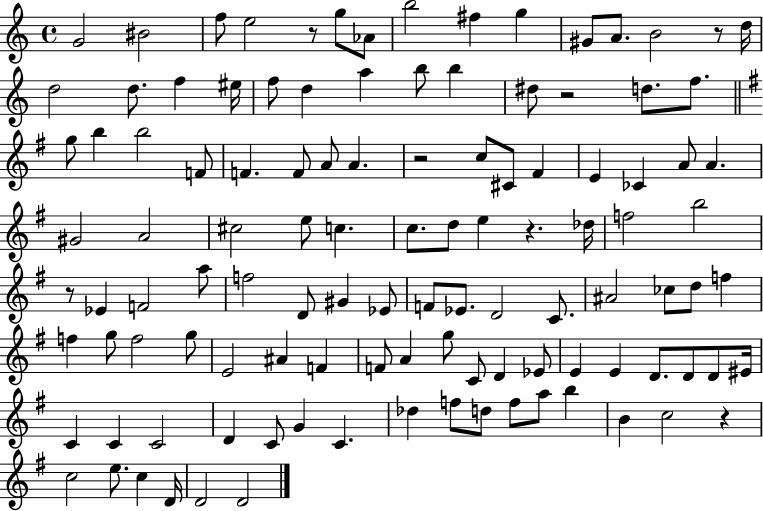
{
  \clef treble
  \time 4/4
  \defaultTimeSignature
  \key c \major
  g'2 bis'2 | f''8 e''2 r8 g''8 aes'8 | b''2 fis''4 g''4 | gis'8 a'8. b'2 r8 d''16 | \break d''2 d''8. f''4 eis''16 | f''8 d''4 a''4 b''8 b''4 | dis''8 r2 d''8. f''8. | \bar "||" \break \key g \major g''8 b''4 b''2 f'8 | f'4. f'8 a'8 a'4. | r2 c''8 cis'8 fis'4 | e'4 ces'4 a'8 a'4. | \break gis'2 a'2 | cis''2 e''8 c''4. | c''8. d''8 e''4 r4. des''16 | f''2 b''2 | \break r8 ees'4 f'2 a''8 | f''2 d'8 gis'4 ees'8 | f'8 ees'8. d'2 c'8. | ais'2 ces''8 d''8 f''4 | \break f''4 g''8 f''2 g''8 | e'2 ais'4 f'4 | f'8 a'4 g''8 c'8 d'4 ees'8 | e'4 e'4 d'8. d'8 d'8 eis'16 | \break c'4 c'4 c'2 | d'4 c'8 g'4 c'4. | des''4 f''8 d''8 f''8 a''8 b''4 | b'4 c''2 r4 | \break c''2 e''8. c''4 d'16 | d'2 d'2 | \bar "|."
}